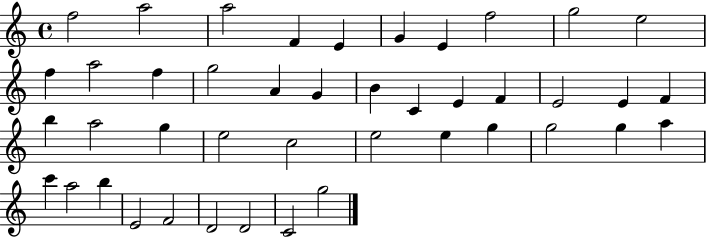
{
  \clef treble
  \time 4/4
  \defaultTimeSignature
  \key c \major
  f''2 a''2 | a''2 f'4 e'4 | g'4 e'4 f''2 | g''2 e''2 | \break f''4 a''2 f''4 | g''2 a'4 g'4 | b'4 c'4 e'4 f'4 | e'2 e'4 f'4 | \break b''4 a''2 g''4 | e''2 c''2 | e''2 e''4 g''4 | g''2 g''4 a''4 | \break c'''4 a''2 b''4 | e'2 f'2 | d'2 d'2 | c'2 g''2 | \break \bar "|."
}